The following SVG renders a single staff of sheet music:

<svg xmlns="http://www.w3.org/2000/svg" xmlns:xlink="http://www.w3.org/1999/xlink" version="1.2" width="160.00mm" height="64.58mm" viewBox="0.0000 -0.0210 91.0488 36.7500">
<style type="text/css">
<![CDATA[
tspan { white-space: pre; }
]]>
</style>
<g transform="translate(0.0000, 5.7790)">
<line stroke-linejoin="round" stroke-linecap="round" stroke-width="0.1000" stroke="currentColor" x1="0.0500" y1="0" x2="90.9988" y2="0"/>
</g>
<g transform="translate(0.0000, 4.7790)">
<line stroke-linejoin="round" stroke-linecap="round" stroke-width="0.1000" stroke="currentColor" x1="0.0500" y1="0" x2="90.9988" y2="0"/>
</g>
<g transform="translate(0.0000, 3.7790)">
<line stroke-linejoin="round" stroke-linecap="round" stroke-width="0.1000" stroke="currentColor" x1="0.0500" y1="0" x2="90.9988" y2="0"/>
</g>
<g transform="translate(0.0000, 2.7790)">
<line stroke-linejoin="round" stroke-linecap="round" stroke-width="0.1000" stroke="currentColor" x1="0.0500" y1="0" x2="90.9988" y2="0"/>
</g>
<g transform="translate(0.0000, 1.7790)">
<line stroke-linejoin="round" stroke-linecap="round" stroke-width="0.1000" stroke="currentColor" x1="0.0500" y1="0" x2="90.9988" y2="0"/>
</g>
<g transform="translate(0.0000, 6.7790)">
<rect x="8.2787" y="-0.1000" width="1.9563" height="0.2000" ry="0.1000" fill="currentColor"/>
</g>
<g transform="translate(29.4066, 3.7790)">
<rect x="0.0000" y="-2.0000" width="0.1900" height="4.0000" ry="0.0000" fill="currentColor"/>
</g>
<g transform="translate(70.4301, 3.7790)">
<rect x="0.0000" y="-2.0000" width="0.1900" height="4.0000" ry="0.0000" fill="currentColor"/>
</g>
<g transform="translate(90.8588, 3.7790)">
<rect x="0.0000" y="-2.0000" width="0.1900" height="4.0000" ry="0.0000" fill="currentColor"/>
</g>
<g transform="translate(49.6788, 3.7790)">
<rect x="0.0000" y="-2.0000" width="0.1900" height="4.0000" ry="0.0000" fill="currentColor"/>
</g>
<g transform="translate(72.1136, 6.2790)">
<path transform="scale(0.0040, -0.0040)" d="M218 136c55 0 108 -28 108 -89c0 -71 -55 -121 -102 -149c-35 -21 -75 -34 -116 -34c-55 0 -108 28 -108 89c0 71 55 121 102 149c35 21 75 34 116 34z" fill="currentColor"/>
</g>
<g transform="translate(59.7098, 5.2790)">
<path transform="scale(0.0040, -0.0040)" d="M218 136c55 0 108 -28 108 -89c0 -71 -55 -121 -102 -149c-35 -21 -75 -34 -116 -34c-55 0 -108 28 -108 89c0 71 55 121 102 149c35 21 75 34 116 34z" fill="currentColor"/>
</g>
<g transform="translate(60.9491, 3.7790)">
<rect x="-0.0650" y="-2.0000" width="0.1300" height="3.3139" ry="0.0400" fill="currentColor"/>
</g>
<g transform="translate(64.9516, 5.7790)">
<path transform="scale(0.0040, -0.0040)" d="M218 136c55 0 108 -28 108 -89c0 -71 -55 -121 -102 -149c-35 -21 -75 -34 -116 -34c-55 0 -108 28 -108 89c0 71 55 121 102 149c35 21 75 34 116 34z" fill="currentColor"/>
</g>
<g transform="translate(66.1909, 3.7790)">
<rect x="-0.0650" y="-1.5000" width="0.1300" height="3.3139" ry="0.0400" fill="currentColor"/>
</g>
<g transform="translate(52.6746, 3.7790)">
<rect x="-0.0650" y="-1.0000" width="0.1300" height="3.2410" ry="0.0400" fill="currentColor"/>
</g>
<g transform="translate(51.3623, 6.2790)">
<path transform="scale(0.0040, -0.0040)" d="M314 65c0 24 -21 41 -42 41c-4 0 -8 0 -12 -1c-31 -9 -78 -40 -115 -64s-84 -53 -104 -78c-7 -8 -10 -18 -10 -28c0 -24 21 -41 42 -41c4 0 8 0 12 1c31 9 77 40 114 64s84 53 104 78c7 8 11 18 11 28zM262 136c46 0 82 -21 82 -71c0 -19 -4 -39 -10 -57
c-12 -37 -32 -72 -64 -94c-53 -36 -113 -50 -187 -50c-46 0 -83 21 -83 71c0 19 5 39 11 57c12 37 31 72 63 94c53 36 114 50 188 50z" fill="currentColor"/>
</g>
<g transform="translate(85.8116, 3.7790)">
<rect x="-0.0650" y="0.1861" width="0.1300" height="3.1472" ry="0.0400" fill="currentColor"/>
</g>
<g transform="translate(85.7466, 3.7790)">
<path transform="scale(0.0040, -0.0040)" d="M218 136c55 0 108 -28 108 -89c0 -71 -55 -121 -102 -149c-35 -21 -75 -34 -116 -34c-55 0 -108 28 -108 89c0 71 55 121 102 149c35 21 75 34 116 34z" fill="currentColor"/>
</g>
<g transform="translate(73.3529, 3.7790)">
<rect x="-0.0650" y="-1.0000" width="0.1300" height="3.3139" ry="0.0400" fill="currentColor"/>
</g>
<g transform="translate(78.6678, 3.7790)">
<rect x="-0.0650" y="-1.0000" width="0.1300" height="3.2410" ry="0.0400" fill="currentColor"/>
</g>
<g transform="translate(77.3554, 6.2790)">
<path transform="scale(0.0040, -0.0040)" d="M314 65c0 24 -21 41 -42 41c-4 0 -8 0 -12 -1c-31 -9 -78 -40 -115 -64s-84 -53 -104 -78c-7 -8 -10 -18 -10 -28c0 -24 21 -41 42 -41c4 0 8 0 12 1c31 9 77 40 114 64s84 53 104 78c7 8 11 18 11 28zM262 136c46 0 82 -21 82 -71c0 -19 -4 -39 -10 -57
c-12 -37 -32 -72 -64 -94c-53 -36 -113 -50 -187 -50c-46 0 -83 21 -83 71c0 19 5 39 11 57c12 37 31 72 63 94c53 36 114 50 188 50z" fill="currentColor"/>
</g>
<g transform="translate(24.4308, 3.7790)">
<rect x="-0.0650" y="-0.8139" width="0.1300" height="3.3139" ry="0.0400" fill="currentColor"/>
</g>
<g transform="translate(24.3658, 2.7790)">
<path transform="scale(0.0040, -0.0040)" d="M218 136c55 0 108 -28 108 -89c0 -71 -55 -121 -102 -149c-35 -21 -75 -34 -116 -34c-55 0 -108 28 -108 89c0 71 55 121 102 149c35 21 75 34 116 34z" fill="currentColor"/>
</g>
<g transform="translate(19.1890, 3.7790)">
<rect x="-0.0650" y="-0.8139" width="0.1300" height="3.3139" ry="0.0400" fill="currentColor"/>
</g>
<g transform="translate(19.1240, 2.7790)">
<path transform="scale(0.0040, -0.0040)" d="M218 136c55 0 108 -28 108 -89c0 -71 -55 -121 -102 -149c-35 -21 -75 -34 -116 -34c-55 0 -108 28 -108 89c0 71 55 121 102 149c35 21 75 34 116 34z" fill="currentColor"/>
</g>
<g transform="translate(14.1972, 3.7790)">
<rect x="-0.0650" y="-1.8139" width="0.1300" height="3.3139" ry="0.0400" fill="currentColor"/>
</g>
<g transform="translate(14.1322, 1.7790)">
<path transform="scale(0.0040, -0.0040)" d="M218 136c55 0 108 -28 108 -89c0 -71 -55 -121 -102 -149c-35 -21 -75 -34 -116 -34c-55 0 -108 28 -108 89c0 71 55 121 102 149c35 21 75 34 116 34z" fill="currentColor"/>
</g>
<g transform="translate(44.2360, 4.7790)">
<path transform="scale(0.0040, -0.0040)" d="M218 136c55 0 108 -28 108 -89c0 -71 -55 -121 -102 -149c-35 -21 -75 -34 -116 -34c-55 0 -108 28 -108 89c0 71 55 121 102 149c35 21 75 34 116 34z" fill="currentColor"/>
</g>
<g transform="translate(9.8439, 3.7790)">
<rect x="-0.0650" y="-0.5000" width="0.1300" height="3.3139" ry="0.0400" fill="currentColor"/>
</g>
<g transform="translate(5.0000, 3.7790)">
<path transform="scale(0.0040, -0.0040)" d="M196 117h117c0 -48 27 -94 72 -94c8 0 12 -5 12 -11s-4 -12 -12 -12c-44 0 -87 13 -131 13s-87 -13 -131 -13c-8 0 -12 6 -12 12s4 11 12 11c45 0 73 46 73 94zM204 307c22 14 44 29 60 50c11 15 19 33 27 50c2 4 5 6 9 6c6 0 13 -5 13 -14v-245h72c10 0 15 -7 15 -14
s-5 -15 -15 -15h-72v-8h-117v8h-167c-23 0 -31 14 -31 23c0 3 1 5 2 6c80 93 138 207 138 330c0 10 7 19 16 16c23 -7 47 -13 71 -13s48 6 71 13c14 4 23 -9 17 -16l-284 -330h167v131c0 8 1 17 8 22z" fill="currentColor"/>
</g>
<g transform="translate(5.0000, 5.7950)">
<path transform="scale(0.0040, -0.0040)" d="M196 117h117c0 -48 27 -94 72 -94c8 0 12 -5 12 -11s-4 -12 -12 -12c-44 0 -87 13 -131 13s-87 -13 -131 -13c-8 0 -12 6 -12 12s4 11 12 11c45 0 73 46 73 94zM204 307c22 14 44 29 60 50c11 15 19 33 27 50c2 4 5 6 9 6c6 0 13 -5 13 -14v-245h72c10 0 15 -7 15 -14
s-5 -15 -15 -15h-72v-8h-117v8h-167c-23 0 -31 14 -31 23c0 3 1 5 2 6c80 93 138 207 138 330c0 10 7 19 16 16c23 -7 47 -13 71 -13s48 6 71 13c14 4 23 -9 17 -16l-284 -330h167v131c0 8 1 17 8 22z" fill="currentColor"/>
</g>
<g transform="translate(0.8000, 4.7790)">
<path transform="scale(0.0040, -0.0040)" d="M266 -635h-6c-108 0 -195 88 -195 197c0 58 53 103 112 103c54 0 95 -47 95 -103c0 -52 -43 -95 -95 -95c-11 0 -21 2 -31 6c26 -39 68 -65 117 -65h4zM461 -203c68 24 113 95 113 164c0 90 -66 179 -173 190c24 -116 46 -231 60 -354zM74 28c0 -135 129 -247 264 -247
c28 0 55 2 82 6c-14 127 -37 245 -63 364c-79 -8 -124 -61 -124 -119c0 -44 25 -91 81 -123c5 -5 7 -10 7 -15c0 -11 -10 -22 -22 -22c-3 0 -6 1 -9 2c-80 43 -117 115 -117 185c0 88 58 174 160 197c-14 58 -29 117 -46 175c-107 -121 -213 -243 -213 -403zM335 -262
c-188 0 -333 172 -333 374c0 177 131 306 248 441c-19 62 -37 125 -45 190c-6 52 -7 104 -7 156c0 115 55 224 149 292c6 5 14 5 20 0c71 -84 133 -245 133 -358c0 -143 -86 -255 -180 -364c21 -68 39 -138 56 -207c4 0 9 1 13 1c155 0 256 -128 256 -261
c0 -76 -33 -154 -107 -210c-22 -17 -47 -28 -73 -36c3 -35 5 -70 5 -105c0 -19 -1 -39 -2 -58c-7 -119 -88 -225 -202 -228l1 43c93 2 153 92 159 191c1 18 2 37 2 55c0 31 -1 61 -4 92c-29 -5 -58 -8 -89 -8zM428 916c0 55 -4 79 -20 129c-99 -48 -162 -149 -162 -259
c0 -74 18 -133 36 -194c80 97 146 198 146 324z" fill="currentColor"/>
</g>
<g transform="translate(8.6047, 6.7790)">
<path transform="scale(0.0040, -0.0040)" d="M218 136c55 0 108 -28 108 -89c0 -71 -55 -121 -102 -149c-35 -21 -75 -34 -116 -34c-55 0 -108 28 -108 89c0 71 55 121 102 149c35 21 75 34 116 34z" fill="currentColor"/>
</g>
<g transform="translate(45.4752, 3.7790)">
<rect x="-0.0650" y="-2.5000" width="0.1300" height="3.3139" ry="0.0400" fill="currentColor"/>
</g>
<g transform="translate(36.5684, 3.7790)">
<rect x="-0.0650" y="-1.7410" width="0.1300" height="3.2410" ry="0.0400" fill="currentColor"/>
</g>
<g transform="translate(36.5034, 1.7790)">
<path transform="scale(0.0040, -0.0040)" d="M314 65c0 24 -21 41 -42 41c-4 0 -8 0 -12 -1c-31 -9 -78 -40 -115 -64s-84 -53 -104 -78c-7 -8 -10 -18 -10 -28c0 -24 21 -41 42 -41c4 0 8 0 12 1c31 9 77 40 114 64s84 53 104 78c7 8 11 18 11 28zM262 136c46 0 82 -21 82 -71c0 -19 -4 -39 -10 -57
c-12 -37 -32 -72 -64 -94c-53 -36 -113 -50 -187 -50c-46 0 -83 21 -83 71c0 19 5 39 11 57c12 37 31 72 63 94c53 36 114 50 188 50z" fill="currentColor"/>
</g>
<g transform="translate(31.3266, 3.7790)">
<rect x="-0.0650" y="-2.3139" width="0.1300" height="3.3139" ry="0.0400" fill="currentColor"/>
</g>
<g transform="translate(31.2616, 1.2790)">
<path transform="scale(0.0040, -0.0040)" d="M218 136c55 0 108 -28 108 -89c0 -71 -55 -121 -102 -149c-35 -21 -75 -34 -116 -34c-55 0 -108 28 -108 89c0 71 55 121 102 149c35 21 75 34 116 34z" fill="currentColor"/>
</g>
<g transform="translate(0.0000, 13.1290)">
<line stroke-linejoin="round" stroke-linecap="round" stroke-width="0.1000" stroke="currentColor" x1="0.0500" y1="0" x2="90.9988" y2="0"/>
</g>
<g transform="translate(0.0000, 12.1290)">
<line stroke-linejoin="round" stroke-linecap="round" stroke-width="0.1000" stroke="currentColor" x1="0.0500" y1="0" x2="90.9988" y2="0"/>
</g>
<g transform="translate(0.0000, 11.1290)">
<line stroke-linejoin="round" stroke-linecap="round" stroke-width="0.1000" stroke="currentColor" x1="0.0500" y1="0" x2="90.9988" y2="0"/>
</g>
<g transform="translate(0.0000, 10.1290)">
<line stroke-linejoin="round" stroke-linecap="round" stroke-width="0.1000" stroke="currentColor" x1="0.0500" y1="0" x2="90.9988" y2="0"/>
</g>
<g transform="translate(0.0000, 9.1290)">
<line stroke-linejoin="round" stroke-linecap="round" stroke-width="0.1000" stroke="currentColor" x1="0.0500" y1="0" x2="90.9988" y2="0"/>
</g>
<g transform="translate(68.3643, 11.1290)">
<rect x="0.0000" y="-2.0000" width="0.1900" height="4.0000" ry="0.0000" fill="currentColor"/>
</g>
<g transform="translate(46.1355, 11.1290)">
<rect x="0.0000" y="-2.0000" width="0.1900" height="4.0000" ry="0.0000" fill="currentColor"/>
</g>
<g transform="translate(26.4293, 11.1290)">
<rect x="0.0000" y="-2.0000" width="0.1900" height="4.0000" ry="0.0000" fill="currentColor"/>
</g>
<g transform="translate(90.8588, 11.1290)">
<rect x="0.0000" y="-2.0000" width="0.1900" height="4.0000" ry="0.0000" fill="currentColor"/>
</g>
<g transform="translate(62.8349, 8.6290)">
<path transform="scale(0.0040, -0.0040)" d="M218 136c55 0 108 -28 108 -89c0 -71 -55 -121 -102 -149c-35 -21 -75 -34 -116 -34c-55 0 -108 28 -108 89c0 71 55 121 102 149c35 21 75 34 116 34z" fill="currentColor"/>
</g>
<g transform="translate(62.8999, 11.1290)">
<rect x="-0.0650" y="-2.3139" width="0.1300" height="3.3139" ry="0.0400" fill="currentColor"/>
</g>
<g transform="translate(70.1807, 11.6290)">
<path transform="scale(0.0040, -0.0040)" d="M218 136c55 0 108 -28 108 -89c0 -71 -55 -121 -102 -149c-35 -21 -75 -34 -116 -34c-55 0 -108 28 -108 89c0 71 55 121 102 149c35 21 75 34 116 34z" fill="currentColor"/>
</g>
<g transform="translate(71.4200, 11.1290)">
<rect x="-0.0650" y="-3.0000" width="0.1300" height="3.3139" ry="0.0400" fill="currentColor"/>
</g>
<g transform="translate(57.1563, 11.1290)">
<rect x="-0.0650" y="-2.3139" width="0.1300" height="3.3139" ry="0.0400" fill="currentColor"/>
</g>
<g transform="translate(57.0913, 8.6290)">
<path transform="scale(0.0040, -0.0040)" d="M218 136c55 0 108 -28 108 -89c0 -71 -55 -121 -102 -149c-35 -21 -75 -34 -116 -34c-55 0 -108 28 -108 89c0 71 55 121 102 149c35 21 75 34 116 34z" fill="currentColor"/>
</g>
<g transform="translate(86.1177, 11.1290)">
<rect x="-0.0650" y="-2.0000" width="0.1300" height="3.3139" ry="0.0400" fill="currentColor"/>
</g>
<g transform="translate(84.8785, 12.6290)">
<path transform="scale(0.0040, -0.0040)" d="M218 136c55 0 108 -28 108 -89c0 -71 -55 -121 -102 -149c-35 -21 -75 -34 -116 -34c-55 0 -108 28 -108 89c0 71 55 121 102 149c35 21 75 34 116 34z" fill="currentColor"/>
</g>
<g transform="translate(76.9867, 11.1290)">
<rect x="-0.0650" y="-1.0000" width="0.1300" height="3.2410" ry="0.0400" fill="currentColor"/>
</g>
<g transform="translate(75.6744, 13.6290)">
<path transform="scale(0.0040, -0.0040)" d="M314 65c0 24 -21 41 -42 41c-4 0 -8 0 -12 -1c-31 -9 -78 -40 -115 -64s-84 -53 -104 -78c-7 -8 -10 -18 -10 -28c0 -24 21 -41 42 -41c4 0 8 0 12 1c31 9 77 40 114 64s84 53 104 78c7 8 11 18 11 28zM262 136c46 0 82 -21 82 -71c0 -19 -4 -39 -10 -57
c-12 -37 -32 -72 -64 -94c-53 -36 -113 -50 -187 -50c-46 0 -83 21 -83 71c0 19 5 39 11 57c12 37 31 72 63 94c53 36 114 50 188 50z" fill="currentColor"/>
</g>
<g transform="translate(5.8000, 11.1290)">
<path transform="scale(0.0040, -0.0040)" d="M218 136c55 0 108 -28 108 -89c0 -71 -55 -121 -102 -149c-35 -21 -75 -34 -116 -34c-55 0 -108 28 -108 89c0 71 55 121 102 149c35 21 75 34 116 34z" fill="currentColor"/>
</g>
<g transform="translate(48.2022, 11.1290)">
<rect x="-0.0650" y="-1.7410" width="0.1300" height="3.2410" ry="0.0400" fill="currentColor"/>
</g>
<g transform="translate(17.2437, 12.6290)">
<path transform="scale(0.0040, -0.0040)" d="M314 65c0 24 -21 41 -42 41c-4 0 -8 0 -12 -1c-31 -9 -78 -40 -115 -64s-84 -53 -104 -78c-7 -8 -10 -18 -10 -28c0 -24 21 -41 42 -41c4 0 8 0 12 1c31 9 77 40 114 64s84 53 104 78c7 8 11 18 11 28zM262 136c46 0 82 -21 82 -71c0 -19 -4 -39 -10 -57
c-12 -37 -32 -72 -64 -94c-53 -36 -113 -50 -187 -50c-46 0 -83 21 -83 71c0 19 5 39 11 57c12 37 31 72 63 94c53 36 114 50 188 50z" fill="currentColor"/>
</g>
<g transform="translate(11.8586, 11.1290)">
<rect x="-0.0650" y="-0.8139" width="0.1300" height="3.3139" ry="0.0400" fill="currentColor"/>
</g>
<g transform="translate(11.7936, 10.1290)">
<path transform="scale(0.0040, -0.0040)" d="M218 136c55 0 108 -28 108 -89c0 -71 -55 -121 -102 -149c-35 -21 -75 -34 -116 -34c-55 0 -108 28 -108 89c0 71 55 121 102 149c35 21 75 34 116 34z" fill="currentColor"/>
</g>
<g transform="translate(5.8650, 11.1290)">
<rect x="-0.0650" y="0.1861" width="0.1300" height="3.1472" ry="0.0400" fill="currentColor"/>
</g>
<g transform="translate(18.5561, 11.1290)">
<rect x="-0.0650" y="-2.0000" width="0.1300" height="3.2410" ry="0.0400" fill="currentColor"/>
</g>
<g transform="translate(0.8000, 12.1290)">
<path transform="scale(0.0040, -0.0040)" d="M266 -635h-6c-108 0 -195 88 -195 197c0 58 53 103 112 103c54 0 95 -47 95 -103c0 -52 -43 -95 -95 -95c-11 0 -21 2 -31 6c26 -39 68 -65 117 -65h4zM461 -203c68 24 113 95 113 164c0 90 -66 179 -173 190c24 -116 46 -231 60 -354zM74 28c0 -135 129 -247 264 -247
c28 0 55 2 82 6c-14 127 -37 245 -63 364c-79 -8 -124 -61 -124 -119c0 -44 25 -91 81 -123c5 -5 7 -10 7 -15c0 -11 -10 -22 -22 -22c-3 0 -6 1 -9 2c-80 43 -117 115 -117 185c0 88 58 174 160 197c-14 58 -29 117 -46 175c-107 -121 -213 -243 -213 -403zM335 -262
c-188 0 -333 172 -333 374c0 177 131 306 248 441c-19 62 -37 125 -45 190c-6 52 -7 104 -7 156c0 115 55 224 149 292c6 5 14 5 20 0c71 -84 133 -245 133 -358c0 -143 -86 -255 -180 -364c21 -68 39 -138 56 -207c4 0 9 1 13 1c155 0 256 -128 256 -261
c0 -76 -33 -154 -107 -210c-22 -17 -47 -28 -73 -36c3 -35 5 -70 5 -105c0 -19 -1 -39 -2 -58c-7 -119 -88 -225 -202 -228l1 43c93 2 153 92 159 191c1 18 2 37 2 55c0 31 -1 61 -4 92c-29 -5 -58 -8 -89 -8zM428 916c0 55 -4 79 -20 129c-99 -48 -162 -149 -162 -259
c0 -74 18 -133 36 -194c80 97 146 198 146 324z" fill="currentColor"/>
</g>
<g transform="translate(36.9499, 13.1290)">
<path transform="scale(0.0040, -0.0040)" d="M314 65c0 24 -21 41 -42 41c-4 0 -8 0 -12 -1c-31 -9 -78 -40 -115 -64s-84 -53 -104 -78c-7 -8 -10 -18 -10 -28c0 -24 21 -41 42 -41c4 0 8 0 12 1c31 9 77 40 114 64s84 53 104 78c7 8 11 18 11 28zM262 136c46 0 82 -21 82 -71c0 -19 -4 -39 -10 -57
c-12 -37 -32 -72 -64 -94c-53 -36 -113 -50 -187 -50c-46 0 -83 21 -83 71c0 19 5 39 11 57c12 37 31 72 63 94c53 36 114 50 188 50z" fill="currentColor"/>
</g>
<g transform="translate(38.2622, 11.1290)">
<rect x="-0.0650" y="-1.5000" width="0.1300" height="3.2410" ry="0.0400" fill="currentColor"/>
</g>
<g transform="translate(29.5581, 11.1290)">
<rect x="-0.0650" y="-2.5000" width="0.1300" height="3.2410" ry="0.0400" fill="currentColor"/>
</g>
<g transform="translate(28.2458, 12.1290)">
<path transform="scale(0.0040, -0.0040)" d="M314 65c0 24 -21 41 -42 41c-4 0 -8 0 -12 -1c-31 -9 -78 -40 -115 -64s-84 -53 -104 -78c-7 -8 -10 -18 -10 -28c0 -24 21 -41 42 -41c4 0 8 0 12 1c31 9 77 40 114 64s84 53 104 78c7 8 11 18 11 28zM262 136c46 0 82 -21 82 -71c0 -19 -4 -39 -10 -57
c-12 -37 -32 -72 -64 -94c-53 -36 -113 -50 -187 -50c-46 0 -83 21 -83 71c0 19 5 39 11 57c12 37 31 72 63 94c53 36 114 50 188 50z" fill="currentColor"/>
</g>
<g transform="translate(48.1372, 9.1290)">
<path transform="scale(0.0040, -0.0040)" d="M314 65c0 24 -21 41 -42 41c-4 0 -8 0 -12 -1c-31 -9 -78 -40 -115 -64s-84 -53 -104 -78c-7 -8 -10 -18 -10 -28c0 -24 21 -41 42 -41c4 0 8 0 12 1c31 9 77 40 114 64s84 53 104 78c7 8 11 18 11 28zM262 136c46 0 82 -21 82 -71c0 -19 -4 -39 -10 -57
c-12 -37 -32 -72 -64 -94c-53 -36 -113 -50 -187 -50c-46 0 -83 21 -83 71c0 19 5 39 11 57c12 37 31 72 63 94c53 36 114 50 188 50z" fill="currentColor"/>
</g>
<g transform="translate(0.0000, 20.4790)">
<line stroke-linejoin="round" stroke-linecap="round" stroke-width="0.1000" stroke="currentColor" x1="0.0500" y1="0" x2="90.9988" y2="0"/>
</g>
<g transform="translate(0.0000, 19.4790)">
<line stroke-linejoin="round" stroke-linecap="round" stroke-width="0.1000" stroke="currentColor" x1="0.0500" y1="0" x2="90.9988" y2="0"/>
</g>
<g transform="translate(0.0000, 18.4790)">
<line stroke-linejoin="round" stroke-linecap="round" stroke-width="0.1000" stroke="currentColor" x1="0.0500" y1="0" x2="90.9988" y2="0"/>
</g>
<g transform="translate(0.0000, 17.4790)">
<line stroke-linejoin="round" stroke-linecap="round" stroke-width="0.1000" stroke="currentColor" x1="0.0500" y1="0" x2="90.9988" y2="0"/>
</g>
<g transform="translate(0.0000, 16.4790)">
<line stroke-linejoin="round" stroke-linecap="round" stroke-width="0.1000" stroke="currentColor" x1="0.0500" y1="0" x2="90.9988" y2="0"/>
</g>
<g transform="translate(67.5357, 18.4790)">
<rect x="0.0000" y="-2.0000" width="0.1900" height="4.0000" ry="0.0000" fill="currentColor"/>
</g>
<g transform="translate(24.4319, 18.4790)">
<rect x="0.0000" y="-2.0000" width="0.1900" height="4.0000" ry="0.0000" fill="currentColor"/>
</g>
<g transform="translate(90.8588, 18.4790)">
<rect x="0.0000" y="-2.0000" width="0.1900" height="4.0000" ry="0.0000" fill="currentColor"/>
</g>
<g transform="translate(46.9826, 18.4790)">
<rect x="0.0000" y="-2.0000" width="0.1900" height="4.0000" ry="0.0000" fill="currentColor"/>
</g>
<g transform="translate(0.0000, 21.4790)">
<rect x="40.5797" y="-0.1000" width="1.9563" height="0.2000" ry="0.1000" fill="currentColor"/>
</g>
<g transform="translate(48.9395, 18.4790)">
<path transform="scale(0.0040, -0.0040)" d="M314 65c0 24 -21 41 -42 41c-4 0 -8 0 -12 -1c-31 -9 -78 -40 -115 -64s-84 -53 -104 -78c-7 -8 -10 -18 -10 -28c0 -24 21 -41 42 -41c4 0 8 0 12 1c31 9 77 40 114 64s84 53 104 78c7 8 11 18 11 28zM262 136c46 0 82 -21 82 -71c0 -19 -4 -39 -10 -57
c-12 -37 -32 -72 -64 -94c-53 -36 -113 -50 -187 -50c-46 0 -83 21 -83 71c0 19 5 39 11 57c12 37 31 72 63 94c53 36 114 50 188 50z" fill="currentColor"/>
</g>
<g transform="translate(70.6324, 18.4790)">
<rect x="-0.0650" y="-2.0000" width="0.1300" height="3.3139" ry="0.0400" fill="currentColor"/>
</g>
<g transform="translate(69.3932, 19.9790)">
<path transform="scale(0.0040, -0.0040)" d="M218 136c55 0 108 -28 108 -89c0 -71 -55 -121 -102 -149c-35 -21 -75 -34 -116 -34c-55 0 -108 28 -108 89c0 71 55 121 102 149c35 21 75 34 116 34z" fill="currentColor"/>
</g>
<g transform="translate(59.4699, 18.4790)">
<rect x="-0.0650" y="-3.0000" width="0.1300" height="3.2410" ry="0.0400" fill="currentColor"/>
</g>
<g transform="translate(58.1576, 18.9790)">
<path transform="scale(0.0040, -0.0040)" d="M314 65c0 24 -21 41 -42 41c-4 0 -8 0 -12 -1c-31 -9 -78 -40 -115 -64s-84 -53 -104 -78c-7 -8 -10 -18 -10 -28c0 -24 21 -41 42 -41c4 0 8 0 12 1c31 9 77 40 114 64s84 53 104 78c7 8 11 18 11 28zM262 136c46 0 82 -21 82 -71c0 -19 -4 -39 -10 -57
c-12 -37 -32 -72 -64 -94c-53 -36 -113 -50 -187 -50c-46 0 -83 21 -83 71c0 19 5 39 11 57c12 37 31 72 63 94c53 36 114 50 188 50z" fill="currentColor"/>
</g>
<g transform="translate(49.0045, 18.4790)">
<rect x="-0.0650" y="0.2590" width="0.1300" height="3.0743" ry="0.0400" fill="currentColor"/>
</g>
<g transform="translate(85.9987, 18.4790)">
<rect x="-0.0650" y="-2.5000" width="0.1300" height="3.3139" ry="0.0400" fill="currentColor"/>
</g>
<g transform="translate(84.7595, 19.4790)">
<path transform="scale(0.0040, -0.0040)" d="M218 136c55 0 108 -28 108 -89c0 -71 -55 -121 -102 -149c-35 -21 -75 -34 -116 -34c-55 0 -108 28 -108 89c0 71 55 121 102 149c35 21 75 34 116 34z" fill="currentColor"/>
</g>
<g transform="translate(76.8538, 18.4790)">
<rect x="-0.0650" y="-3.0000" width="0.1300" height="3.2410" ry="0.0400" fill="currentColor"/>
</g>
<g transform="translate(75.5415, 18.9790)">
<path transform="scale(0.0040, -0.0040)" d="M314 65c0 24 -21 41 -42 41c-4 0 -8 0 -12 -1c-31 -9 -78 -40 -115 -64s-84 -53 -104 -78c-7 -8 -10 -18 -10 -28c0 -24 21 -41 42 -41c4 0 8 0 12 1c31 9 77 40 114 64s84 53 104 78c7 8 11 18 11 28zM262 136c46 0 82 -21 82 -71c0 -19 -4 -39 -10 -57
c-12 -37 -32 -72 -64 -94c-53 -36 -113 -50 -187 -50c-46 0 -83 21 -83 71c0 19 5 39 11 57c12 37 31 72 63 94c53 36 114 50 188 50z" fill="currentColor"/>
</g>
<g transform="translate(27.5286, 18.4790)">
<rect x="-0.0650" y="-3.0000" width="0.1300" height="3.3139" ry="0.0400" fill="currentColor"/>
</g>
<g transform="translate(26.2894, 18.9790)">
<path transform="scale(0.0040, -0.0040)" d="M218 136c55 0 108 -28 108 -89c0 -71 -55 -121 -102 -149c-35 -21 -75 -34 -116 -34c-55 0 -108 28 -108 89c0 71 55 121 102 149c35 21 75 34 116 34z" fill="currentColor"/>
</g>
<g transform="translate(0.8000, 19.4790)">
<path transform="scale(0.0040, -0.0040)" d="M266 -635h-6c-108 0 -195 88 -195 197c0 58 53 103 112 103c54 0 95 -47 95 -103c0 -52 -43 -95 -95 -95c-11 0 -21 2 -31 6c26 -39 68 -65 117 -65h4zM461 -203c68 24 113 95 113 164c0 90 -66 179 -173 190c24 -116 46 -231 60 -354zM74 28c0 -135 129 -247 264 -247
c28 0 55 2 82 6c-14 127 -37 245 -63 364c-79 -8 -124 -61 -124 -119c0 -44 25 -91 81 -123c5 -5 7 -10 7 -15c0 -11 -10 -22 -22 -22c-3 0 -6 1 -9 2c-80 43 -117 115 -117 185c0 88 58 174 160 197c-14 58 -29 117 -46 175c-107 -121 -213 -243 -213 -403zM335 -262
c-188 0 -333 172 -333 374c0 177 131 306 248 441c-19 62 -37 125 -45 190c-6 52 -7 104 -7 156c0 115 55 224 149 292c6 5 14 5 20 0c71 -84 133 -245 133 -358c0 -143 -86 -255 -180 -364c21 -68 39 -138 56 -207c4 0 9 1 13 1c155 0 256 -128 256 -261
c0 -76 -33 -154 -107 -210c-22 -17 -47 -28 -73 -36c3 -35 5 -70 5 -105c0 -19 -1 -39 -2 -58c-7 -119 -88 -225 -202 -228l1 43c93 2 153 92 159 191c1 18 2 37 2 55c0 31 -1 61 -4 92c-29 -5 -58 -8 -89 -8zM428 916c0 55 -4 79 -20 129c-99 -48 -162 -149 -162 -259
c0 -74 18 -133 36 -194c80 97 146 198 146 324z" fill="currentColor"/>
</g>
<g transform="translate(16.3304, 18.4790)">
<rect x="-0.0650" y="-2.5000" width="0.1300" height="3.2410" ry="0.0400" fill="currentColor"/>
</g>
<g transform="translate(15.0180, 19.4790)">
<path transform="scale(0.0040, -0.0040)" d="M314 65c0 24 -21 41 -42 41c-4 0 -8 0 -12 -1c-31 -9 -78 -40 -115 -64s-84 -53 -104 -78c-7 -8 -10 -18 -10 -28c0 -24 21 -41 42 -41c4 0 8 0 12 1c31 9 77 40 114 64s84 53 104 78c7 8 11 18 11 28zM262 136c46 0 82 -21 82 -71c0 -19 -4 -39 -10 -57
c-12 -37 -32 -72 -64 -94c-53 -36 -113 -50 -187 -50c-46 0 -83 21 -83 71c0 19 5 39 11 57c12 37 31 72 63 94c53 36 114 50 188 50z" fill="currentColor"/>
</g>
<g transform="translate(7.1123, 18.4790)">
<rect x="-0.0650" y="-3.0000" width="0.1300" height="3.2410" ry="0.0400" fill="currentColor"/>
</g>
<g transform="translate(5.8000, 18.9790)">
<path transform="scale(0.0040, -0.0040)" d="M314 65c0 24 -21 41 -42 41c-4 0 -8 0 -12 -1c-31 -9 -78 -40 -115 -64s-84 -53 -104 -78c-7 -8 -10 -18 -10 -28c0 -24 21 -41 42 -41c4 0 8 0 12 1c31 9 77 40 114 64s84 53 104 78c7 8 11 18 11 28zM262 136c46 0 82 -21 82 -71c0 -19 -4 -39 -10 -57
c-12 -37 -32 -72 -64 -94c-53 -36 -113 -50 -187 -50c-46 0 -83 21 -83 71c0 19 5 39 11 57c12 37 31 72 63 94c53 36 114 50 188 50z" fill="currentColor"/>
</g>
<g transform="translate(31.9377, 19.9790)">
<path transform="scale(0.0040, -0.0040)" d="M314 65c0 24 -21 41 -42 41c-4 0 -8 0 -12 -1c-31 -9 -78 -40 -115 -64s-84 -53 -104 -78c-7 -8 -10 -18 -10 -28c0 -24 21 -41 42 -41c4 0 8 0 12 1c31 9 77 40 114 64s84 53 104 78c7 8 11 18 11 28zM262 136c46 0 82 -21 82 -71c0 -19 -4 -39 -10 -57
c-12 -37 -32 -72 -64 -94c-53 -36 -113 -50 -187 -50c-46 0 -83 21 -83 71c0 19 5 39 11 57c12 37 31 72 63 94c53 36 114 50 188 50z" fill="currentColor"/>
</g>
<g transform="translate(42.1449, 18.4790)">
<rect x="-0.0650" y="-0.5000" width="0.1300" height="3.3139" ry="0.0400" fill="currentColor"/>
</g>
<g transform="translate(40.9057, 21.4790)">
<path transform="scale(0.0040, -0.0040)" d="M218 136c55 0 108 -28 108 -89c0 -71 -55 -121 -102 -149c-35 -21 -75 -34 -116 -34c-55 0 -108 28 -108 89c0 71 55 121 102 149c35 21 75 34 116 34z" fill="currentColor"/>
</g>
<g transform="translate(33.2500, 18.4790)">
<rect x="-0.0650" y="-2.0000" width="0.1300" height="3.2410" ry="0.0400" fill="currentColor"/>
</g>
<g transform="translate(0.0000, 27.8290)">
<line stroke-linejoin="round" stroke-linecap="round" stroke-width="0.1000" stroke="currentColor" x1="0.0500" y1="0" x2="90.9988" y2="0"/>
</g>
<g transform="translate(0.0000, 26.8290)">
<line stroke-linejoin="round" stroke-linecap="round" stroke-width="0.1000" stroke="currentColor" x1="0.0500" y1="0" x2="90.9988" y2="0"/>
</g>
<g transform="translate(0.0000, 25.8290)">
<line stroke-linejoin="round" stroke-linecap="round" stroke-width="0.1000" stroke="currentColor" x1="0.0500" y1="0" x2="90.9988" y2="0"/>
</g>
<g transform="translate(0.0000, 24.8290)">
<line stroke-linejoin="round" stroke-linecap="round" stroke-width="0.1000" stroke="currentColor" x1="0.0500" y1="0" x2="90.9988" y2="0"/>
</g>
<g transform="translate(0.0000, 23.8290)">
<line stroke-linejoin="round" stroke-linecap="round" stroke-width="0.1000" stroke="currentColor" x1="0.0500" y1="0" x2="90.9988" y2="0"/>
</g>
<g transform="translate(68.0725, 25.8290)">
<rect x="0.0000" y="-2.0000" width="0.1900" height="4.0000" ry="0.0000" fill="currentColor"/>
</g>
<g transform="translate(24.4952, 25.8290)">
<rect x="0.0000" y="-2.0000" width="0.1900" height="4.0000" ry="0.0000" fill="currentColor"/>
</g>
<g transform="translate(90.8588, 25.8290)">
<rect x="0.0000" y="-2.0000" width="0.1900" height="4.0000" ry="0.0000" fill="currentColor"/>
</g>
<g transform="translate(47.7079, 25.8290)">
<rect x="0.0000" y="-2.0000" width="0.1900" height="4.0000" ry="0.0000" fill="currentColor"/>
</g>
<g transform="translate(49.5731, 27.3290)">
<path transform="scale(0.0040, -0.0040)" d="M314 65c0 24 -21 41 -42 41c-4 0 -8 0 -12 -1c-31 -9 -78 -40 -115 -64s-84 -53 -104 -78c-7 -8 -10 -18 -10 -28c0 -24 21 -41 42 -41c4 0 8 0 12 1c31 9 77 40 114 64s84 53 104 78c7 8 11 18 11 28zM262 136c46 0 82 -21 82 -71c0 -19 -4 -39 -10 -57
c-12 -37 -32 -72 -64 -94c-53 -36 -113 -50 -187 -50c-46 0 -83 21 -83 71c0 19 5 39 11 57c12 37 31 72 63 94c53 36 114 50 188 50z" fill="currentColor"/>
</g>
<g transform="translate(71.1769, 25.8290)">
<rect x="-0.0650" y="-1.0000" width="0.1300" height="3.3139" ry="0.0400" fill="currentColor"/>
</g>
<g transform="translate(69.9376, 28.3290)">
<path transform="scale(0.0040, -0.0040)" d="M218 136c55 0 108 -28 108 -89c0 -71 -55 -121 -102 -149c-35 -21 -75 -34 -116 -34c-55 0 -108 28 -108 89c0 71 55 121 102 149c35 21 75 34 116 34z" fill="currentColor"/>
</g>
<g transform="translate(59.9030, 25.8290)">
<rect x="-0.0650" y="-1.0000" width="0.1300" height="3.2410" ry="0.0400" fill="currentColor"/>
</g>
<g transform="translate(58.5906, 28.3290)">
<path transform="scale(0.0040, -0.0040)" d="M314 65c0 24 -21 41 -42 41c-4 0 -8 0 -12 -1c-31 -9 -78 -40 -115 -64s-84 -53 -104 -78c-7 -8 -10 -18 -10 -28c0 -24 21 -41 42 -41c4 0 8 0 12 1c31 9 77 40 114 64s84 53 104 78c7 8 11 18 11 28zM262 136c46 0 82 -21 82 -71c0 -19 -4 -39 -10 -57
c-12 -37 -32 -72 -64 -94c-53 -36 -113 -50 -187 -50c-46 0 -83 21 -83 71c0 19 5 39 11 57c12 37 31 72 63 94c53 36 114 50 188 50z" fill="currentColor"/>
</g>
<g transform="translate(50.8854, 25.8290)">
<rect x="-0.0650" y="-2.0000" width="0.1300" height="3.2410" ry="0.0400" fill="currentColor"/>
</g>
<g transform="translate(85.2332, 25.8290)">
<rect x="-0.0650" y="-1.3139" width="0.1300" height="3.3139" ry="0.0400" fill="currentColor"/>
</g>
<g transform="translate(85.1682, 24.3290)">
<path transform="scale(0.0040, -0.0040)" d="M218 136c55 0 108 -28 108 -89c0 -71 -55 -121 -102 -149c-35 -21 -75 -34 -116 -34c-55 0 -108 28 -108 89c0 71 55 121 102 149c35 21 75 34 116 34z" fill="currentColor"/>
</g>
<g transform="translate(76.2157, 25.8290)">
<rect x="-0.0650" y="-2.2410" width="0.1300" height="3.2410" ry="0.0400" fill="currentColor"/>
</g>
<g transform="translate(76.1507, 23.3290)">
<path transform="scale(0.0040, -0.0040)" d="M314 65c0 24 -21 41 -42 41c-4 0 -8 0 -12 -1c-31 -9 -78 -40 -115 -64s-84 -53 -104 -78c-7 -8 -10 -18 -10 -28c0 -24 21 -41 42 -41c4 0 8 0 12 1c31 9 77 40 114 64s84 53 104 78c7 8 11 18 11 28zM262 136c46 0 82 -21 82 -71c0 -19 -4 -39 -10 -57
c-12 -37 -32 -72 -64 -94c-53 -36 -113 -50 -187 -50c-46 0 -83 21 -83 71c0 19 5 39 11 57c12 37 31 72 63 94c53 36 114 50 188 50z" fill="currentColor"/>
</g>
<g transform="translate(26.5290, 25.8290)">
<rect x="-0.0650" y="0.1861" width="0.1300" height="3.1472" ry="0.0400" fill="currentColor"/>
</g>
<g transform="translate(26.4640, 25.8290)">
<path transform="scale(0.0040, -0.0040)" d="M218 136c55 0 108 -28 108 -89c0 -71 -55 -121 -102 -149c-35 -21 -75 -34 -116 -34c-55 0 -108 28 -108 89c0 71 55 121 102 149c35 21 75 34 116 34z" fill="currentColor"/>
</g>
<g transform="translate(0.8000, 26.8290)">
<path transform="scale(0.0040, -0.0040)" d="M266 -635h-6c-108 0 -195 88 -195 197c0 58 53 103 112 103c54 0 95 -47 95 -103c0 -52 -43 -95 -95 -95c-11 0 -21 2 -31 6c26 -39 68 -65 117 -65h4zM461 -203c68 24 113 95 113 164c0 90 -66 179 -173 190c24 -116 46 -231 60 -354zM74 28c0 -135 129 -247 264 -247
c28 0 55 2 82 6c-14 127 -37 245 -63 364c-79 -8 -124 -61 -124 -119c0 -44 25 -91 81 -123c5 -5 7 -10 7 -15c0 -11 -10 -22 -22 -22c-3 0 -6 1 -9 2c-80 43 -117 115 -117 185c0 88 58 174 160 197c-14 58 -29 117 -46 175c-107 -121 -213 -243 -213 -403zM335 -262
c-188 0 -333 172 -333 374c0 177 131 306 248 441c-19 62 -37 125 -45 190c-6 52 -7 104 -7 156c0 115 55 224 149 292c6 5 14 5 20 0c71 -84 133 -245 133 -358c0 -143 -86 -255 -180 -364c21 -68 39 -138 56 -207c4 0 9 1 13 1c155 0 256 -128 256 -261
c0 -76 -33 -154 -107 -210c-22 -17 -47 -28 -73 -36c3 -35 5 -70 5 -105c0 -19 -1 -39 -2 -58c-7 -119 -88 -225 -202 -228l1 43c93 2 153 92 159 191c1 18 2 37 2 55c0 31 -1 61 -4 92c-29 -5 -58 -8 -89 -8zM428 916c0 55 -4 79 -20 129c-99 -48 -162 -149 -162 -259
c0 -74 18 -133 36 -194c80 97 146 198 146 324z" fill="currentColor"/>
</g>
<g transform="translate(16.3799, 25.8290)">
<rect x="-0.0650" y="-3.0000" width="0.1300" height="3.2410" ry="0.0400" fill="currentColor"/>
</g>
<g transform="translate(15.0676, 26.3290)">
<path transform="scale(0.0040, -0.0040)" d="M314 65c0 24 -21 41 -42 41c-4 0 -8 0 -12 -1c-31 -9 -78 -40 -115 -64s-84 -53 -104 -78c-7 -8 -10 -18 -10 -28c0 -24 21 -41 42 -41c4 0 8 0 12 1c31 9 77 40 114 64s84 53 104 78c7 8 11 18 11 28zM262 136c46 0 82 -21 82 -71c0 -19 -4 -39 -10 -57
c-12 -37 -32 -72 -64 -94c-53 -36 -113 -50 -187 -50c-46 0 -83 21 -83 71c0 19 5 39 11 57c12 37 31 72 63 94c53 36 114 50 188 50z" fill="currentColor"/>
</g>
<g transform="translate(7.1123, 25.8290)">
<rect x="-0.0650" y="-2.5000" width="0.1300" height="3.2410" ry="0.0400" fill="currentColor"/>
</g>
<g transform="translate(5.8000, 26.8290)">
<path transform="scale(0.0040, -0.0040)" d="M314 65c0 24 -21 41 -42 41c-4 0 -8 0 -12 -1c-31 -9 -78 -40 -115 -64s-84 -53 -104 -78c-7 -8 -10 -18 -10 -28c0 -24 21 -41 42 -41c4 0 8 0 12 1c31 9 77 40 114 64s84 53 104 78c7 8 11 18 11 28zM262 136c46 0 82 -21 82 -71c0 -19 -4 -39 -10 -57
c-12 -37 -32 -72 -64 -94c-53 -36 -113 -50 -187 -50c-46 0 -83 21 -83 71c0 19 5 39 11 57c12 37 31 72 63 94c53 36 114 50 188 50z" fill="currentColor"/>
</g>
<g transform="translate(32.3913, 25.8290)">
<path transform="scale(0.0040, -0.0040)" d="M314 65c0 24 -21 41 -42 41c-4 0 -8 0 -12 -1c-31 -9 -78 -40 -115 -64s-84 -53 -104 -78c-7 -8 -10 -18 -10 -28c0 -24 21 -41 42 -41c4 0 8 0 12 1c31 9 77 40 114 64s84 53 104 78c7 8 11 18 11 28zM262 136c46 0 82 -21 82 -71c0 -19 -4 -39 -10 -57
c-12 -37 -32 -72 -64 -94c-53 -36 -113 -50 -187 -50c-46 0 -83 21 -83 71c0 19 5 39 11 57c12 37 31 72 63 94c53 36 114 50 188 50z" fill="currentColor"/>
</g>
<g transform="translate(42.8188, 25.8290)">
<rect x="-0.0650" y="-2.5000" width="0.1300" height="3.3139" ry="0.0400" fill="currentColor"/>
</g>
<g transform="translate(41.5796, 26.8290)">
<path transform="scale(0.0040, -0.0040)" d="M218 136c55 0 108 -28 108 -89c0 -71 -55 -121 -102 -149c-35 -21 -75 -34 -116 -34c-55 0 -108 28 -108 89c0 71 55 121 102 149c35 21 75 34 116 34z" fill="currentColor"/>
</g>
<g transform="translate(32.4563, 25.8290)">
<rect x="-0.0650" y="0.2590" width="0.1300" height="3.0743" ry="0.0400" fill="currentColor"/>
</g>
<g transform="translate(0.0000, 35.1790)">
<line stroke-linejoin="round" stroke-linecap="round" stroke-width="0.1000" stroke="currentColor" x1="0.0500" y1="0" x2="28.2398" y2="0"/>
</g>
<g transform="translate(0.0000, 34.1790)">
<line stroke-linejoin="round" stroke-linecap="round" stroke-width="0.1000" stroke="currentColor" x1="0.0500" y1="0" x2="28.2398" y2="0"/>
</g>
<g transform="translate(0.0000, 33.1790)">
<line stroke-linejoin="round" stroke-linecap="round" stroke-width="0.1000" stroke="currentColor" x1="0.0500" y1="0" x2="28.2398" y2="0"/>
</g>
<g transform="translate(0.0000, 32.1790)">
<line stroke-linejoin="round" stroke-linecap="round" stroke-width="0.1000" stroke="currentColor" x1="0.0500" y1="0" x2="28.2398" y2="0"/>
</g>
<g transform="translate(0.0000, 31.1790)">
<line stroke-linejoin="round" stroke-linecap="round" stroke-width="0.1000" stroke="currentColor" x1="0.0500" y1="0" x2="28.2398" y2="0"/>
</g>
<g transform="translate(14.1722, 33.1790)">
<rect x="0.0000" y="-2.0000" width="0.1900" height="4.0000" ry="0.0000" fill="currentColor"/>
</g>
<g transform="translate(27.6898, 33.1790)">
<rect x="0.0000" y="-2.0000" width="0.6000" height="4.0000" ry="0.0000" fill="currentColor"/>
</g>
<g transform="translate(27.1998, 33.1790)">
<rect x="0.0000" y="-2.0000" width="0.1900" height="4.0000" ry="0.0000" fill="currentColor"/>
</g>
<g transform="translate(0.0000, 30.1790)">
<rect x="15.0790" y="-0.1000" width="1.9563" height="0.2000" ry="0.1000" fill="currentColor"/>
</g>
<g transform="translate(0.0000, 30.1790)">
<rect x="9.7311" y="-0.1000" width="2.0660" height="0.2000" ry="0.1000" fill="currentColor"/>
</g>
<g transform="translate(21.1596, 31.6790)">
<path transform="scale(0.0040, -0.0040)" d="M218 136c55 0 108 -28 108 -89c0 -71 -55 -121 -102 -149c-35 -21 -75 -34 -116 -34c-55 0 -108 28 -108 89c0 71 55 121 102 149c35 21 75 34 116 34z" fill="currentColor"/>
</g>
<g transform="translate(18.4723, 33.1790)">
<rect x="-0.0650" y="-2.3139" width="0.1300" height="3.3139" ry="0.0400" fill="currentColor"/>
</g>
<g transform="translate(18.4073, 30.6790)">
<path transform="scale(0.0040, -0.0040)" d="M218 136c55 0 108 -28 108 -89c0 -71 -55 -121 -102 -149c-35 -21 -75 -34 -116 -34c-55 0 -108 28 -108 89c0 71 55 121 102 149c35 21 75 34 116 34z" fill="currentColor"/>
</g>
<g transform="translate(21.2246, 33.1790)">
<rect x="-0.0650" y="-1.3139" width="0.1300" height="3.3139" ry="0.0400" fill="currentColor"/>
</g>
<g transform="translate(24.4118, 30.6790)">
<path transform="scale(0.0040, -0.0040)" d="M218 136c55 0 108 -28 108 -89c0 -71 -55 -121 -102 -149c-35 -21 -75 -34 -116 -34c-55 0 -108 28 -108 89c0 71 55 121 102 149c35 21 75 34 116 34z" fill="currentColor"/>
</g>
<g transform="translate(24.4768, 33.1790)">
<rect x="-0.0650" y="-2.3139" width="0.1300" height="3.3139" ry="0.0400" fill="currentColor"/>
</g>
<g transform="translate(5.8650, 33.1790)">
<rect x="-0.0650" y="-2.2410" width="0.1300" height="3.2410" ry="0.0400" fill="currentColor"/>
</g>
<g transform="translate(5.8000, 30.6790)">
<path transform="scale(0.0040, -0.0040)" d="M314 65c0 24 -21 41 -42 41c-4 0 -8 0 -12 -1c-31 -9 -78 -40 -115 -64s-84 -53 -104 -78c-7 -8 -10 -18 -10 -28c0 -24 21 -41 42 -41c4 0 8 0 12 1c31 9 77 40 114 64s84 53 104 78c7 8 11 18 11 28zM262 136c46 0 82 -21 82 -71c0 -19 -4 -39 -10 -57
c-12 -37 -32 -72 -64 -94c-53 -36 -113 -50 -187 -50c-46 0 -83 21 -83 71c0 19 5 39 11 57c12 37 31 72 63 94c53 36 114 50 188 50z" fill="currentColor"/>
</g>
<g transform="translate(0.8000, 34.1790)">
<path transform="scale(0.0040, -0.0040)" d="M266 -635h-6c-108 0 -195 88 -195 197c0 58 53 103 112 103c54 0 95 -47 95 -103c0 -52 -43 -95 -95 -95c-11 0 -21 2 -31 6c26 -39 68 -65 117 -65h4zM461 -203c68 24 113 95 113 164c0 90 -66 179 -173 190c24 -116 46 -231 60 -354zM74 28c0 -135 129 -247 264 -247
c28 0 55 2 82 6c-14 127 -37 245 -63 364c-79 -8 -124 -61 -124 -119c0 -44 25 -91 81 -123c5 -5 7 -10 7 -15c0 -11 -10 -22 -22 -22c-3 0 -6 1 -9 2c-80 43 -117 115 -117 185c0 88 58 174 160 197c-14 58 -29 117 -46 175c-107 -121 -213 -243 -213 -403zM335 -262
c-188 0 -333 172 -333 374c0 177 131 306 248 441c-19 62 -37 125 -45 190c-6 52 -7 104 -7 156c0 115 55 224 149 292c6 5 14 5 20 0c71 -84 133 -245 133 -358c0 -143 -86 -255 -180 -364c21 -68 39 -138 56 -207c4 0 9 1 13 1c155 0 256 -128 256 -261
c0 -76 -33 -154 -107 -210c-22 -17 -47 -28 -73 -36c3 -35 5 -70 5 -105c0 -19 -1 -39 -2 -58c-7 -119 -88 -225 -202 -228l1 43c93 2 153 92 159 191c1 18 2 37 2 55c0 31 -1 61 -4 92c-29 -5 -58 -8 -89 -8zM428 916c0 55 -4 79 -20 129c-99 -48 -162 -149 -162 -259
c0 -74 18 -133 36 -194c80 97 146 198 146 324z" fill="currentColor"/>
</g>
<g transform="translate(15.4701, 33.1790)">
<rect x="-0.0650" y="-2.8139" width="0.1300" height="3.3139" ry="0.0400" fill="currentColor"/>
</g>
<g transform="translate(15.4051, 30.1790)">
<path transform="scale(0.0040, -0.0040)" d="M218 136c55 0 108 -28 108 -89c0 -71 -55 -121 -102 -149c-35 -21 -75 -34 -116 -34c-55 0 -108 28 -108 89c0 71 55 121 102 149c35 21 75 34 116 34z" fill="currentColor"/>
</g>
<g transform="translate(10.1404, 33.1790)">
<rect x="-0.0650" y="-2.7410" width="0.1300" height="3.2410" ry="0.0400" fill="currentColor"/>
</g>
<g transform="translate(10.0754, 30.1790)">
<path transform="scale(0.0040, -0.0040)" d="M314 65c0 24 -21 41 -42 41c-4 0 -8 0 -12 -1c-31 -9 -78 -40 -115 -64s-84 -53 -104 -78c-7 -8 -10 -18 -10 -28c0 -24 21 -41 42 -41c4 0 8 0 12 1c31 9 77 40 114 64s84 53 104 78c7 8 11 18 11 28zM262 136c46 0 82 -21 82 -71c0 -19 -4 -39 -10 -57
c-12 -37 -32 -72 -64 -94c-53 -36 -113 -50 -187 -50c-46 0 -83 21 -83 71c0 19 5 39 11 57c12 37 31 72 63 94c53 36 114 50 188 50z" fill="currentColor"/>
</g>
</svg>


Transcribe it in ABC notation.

X:1
T:
M:4/4
L:1/8
K:C
C2 f2 d2 d2 | g2 f4 G2 | D4 F2 E2 | D2 D4 B2 |
B2 d2 F4 | G4 E4 | f4 g2 g2 | A2 D4 F2 |
A4 G4 | A2 F4 C2 | B4 A4 | F2 A4 G2 |
G4 A4 | B2 B4 G2 | F4 D4 | D2 g4 e2 |
g4 a4 | a2 g2 e2 g2 |]